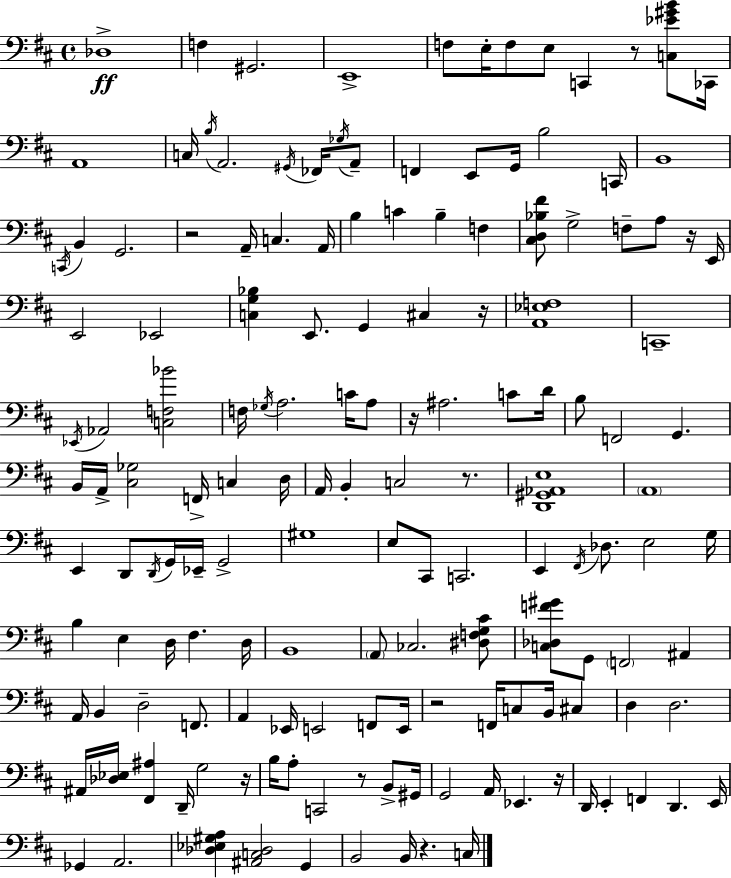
Db3/w F3/q G#2/h. E2/w F3/e E3/s F3/e E3/e C2/q R/e [C3,Eb4,G#4,B4]/e Cb2/s A2/w C3/s {B3/s} A2/h. {G#2/s} Fb2/s {Gb3/s} A2/e F2/q E2/e G2/s B3/h C2/s B2/w {C2/s} B2/q G2/h. R/h A2/s C3/q. A2/s B3/q C4/q B3/q F3/q [C#3,D3,Bb3,F#4]/e G3/h F3/e A3/e R/s E2/s E2/h Eb2/h [C3,G3,Bb3]/q E2/e. G2/q C#3/q R/s [A2,Eb3,F3]/w C2/w {Eb2/s} Ab2/h [C3,F3,Bb4]/h F3/s {Gb3/s} A3/h. C4/s A3/e R/s A#3/h. C4/e D4/s B3/e F2/h G2/q. B2/s A2/s [C#3,Gb3]/h F2/s C3/q D3/s A2/s B2/q C3/h R/e. [D2,G#2,Ab2,E3]/w A2/w E2/q D2/e {D2/s} G2/s Eb2/s G2/h G#3/w E3/e C#2/e C2/h. E2/q {F#2/s} Db3/e. E3/h G3/s B3/q E3/q D3/s F#3/q. D3/s B2/w A2/e Cb3/h. [D#3,F3,G3,C#4]/e [C3,Db3,F4,G#4]/e G2/e F2/h A#2/q A2/s B2/q D3/h F2/e. A2/q Eb2/s E2/h F2/e E2/s R/h F2/s C3/e B2/s C#3/q D3/q D3/h. A#2/s [Db3,Eb3]/s [F#2,A#3]/q D2/s G3/h R/s B3/s A3/e C2/h R/e B2/e G#2/s G2/h A2/s Eb2/q. R/s D2/s E2/q F2/q D2/q. E2/s Gb2/q A2/h. [Db3,Eb3,G#3,A3]/q [A#2,C3,Db3]/h G2/q B2/h B2/s R/q. C3/s